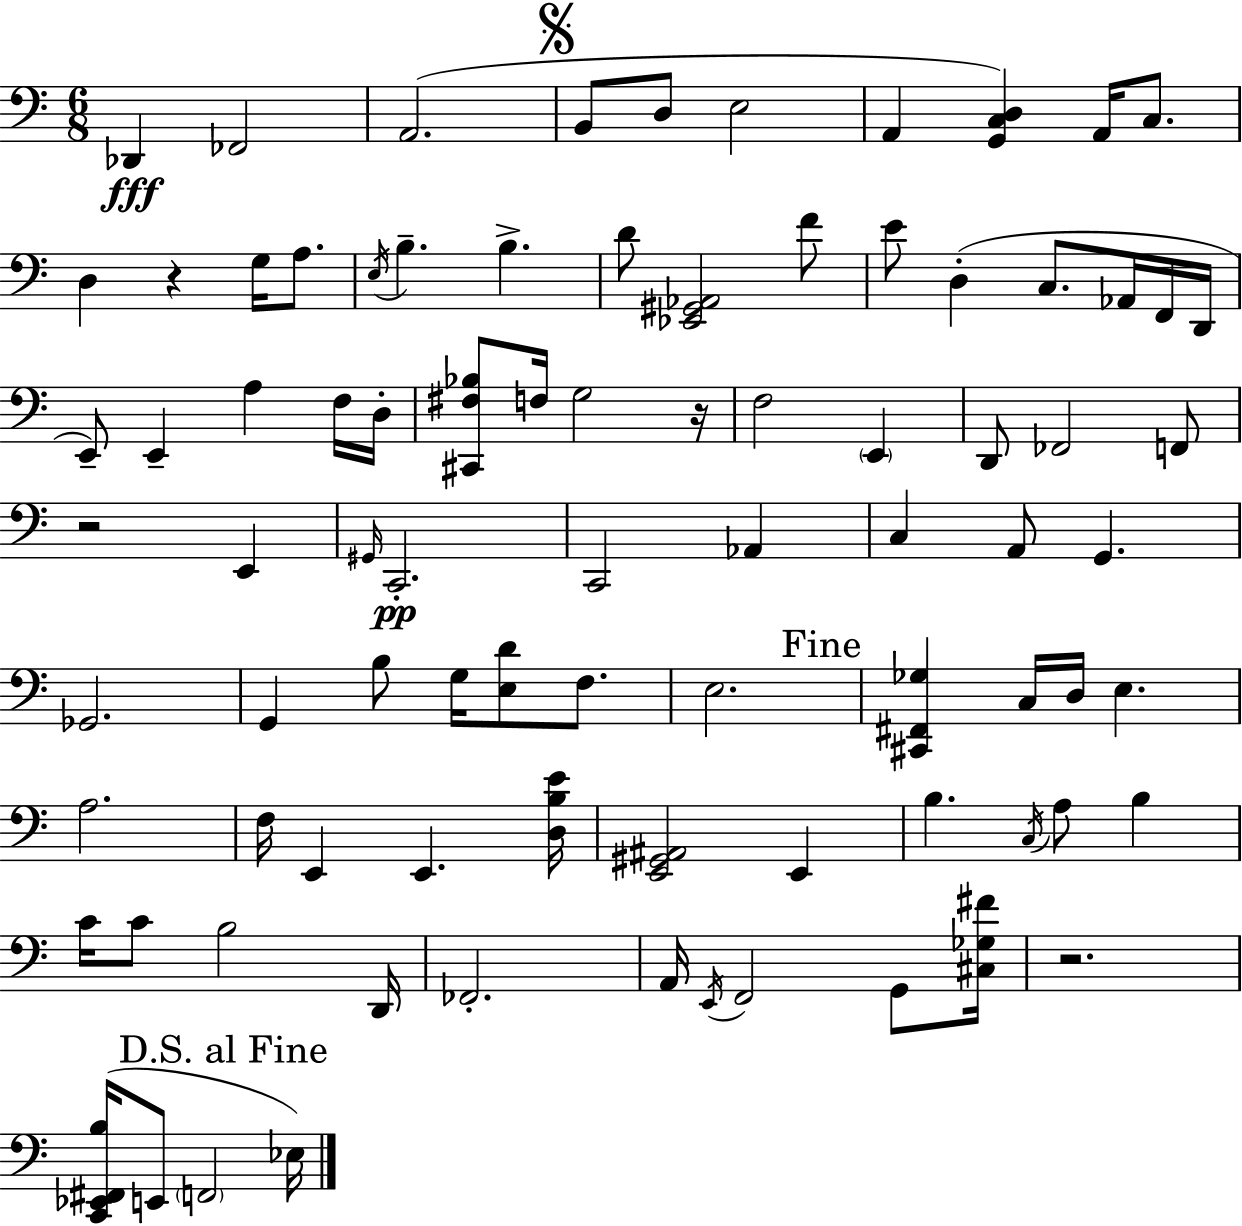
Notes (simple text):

Db2/q Fb2/h A2/h. B2/e D3/e E3/h A2/q [G2,C3,D3]/q A2/s C3/e. D3/q R/q G3/s A3/e. {E3/s} B3/q. B3/q. D4/e [Eb2,G#2,Ab2]/h F4/e E4/e D3/q C3/e. Ab2/s F2/s D2/s E2/e E2/q A3/q F3/s D3/s [C#2,F#3,Bb3]/e F3/s G3/h R/s F3/h E2/q D2/e Fb2/h F2/e R/h E2/q {G#2/s} C2/h. C2/h Ab2/q C3/q A2/e G2/q. Gb2/h. G2/q B3/e G3/s [E3,D4]/e F3/e. E3/h. [C#2,F#2,Gb3]/q C3/s D3/s E3/q. A3/h. F3/s E2/q E2/q. [D3,B3,E4]/s [E2,G#2,A#2]/h E2/q B3/q. {C3/s} A3/e B3/q C4/s C4/e B3/h D2/s Fb2/h. A2/s {E2/s} F2/h G2/e [C#3,Gb3,F#4]/s R/h. [C2,Eb2,F#2,B3]/s E2/e F2/h Eb3/s